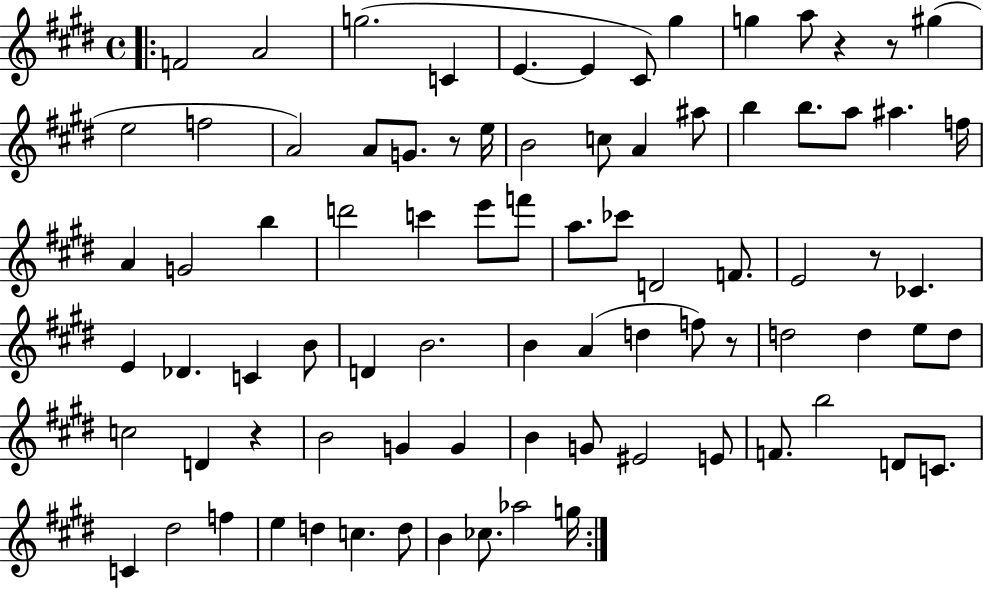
{
  \clef treble
  \time 4/4
  \defaultTimeSignature
  \key e \major
  \repeat volta 2 { \bar ".|:" f'2 a'2 | g''2.( c'4 | e'4.~ e'4 cis'8) gis''4 | g''4 a''8 r4 r8 gis''4( | \break e''2 f''2 | a'2) a'8 g'8. r8 e''16 | b'2 c''8 a'4 ais''8 | b''4 b''8. a''8 ais''4. f''16 | \break a'4 g'2 b''4 | d'''2 c'''4 e'''8 f'''8 | a''8. ces'''8 d'2 f'8. | e'2 r8 ces'4. | \break e'4 des'4. c'4 b'8 | d'4 b'2. | b'4 a'4( d''4 f''8) r8 | d''2 d''4 e''8 d''8 | \break c''2 d'4 r4 | b'2 g'4 g'4 | b'4 g'8 eis'2 e'8 | f'8. b''2 d'8 c'8. | \break c'4 dis''2 f''4 | e''4 d''4 c''4. d''8 | b'4 ces''8. aes''2 g''16 | }
}